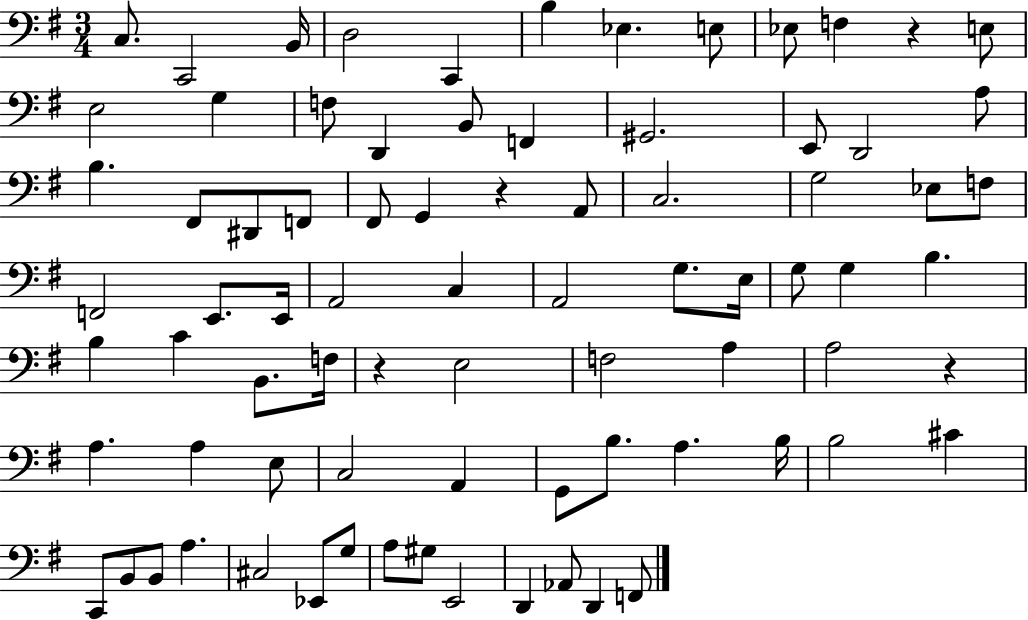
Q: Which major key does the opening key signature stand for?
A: G major